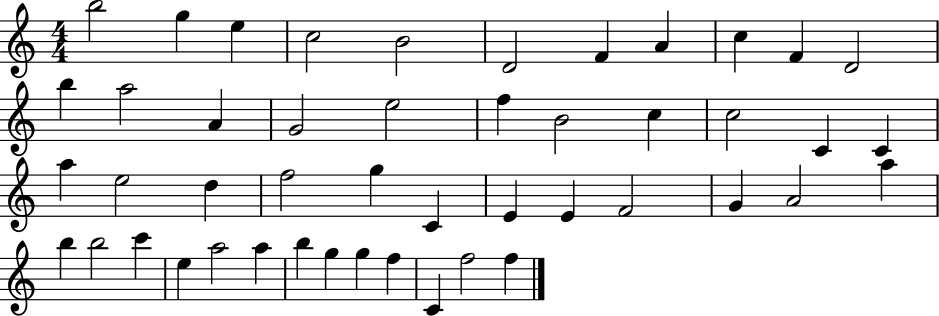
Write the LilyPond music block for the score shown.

{
  \clef treble
  \numericTimeSignature
  \time 4/4
  \key c \major
  b''2 g''4 e''4 | c''2 b'2 | d'2 f'4 a'4 | c''4 f'4 d'2 | \break b''4 a''2 a'4 | g'2 e''2 | f''4 b'2 c''4 | c''2 c'4 c'4 | \break a''4 e''2 d''4 | f''2 g''4 c'4 | e'4 e'4 f'2 | g'4 a'2 a''4 | \break b''4 b''2 c'''4 | e''4 a''2 a''4 | b''4 g''4 g''4 f''4 | c'4 f''2 f''4 | \break \bar "|."
}